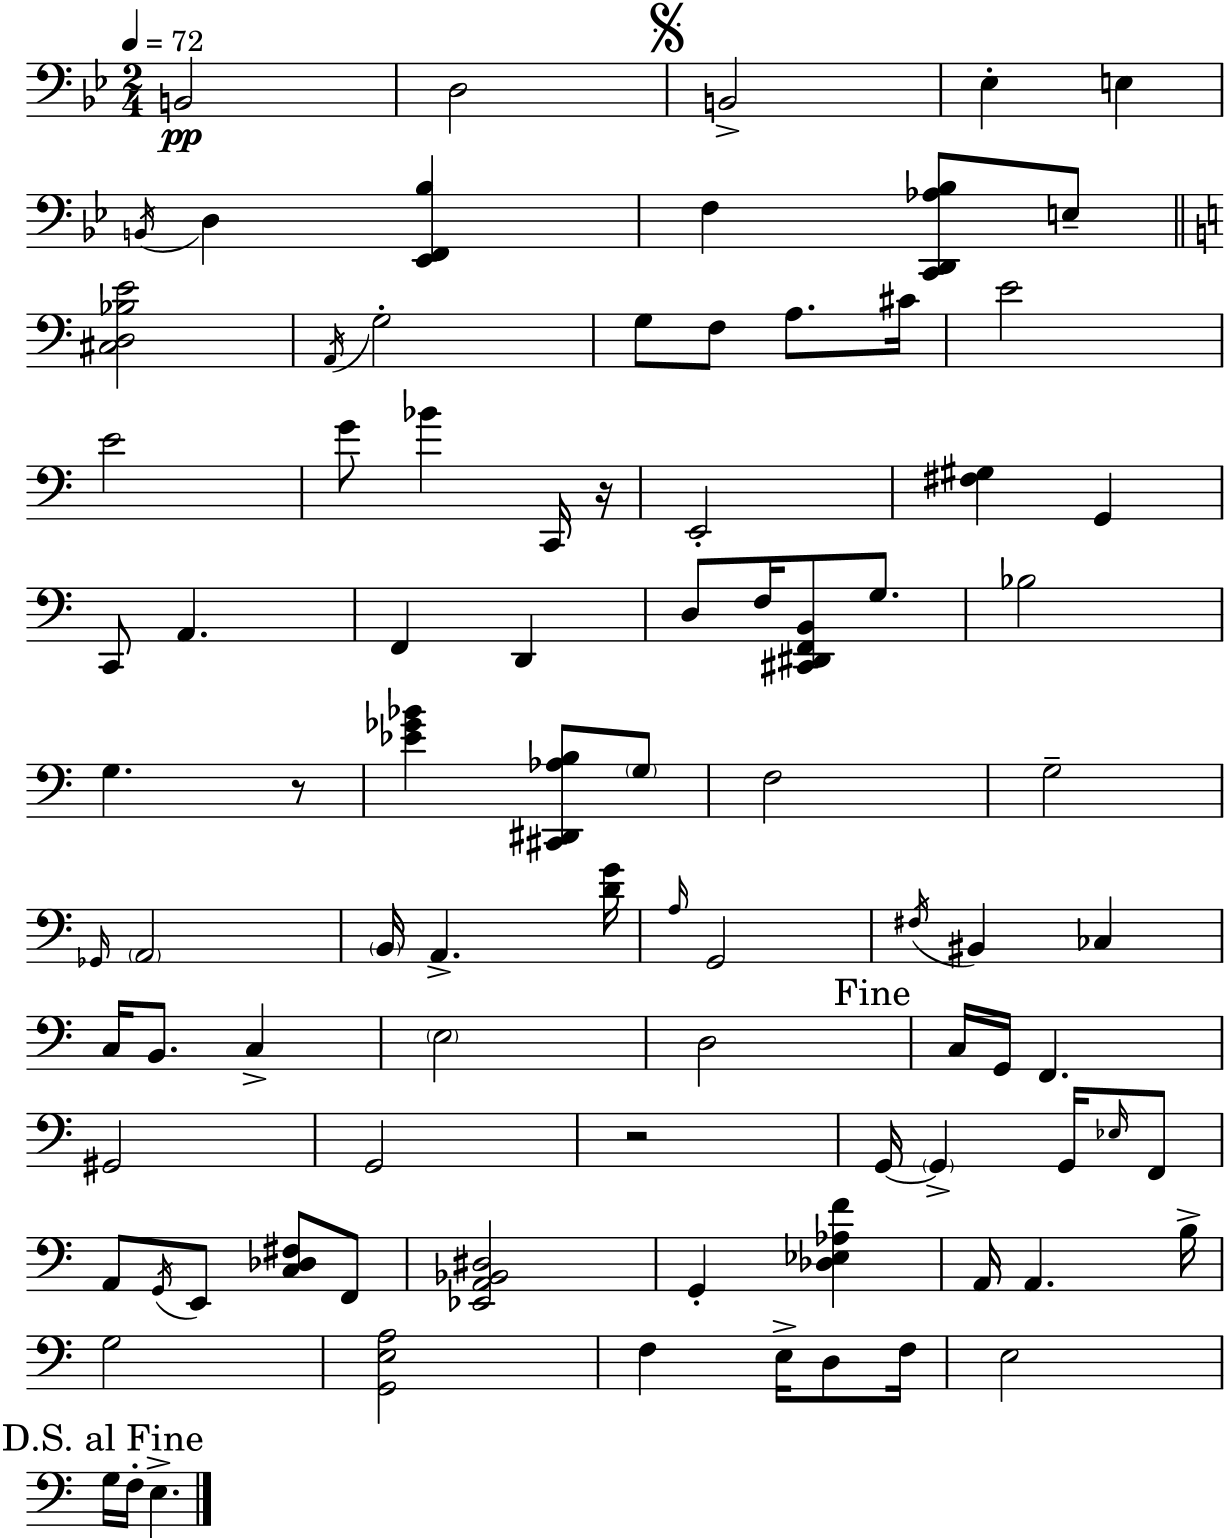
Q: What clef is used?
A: bass